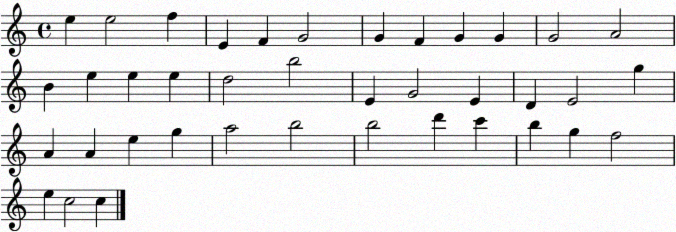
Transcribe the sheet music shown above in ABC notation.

X:1
T:
M:C
L:1/8
K:C
e2 e4 f2 | E2 F2 G4 | G2 F2 G2 G2 | G4 A4 |
B2 e2 e2 e2 | d4 b4 | E2 G4 E2 | D2 E4 g2 |
A2 A2 e2 g2 | a4 b4 | b4 d'2 c'2 | b2 g2 f4 |
e2 c4 c2 |]